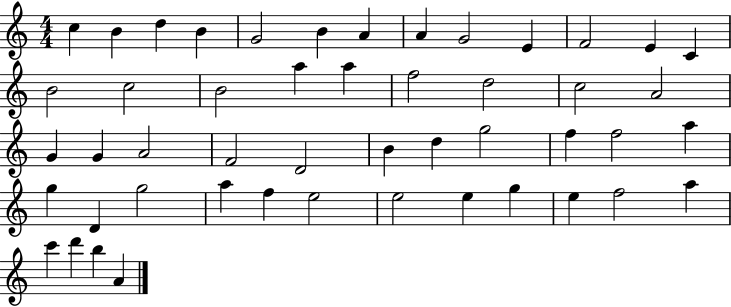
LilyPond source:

{
  \clef treble
  \numericTimeSignature
  \time 4/4
  \key c \major
  c''4 b'4 d''4 b'4 | g'2 b'4 a'4 | a'4 g'2 e'4 | f'2 e'4 c'4 | \break b'2 c''2 | b'2 a''4 a''4 | f''2 d''2 | c''2 a'2 | \break g'4 g'4 a'2 | f'2 d'2 | b'4 d''4 g''2 | f''4 f''2 a''4 | \break g''4 d'4 g''2 | a''4 f''4 e''2 | e''2 e''4 g''4 | e''4 f''2 a''4 | \break c'''4 d'''4 b''4 a'4 | \bar "|."
}